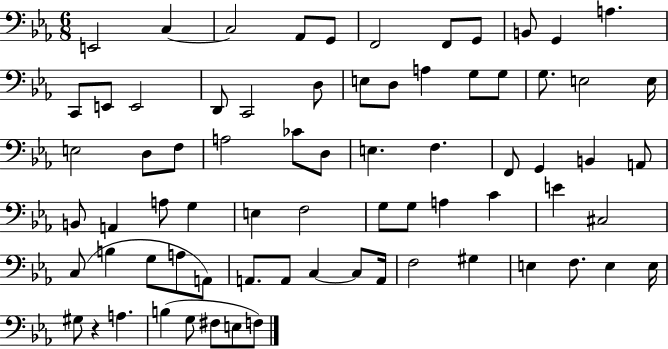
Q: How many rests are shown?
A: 1